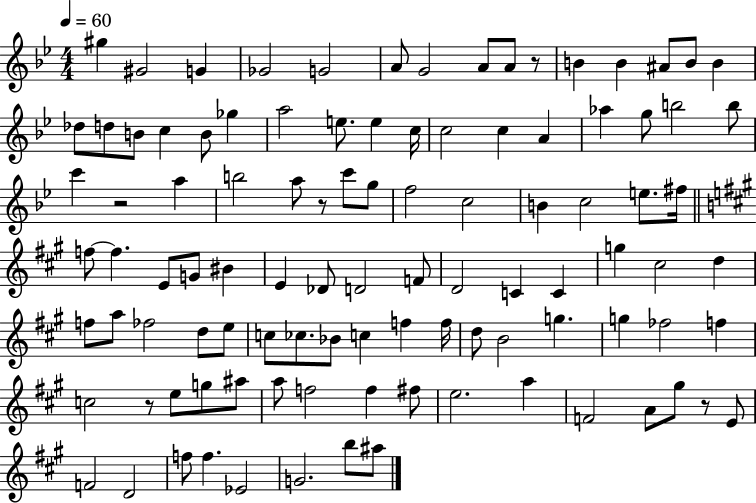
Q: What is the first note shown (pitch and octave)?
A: G#5